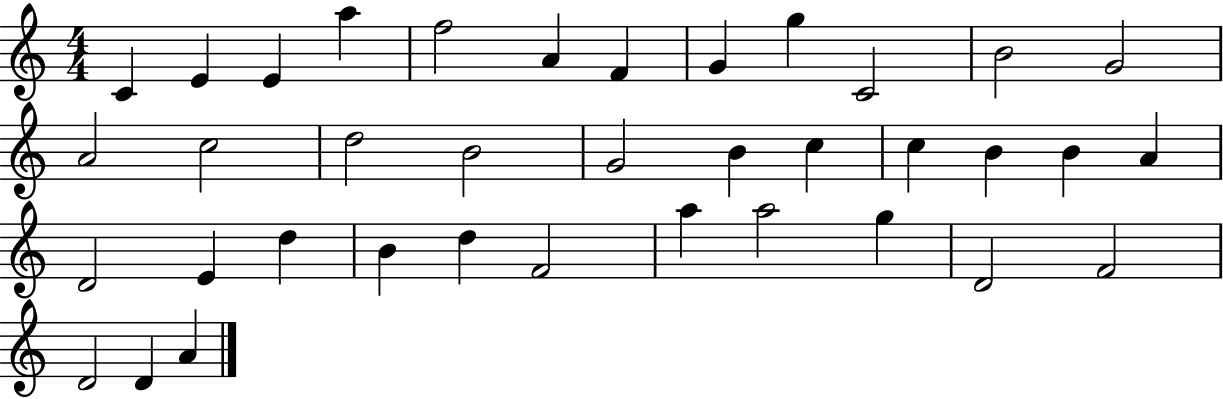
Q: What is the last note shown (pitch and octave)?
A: A4